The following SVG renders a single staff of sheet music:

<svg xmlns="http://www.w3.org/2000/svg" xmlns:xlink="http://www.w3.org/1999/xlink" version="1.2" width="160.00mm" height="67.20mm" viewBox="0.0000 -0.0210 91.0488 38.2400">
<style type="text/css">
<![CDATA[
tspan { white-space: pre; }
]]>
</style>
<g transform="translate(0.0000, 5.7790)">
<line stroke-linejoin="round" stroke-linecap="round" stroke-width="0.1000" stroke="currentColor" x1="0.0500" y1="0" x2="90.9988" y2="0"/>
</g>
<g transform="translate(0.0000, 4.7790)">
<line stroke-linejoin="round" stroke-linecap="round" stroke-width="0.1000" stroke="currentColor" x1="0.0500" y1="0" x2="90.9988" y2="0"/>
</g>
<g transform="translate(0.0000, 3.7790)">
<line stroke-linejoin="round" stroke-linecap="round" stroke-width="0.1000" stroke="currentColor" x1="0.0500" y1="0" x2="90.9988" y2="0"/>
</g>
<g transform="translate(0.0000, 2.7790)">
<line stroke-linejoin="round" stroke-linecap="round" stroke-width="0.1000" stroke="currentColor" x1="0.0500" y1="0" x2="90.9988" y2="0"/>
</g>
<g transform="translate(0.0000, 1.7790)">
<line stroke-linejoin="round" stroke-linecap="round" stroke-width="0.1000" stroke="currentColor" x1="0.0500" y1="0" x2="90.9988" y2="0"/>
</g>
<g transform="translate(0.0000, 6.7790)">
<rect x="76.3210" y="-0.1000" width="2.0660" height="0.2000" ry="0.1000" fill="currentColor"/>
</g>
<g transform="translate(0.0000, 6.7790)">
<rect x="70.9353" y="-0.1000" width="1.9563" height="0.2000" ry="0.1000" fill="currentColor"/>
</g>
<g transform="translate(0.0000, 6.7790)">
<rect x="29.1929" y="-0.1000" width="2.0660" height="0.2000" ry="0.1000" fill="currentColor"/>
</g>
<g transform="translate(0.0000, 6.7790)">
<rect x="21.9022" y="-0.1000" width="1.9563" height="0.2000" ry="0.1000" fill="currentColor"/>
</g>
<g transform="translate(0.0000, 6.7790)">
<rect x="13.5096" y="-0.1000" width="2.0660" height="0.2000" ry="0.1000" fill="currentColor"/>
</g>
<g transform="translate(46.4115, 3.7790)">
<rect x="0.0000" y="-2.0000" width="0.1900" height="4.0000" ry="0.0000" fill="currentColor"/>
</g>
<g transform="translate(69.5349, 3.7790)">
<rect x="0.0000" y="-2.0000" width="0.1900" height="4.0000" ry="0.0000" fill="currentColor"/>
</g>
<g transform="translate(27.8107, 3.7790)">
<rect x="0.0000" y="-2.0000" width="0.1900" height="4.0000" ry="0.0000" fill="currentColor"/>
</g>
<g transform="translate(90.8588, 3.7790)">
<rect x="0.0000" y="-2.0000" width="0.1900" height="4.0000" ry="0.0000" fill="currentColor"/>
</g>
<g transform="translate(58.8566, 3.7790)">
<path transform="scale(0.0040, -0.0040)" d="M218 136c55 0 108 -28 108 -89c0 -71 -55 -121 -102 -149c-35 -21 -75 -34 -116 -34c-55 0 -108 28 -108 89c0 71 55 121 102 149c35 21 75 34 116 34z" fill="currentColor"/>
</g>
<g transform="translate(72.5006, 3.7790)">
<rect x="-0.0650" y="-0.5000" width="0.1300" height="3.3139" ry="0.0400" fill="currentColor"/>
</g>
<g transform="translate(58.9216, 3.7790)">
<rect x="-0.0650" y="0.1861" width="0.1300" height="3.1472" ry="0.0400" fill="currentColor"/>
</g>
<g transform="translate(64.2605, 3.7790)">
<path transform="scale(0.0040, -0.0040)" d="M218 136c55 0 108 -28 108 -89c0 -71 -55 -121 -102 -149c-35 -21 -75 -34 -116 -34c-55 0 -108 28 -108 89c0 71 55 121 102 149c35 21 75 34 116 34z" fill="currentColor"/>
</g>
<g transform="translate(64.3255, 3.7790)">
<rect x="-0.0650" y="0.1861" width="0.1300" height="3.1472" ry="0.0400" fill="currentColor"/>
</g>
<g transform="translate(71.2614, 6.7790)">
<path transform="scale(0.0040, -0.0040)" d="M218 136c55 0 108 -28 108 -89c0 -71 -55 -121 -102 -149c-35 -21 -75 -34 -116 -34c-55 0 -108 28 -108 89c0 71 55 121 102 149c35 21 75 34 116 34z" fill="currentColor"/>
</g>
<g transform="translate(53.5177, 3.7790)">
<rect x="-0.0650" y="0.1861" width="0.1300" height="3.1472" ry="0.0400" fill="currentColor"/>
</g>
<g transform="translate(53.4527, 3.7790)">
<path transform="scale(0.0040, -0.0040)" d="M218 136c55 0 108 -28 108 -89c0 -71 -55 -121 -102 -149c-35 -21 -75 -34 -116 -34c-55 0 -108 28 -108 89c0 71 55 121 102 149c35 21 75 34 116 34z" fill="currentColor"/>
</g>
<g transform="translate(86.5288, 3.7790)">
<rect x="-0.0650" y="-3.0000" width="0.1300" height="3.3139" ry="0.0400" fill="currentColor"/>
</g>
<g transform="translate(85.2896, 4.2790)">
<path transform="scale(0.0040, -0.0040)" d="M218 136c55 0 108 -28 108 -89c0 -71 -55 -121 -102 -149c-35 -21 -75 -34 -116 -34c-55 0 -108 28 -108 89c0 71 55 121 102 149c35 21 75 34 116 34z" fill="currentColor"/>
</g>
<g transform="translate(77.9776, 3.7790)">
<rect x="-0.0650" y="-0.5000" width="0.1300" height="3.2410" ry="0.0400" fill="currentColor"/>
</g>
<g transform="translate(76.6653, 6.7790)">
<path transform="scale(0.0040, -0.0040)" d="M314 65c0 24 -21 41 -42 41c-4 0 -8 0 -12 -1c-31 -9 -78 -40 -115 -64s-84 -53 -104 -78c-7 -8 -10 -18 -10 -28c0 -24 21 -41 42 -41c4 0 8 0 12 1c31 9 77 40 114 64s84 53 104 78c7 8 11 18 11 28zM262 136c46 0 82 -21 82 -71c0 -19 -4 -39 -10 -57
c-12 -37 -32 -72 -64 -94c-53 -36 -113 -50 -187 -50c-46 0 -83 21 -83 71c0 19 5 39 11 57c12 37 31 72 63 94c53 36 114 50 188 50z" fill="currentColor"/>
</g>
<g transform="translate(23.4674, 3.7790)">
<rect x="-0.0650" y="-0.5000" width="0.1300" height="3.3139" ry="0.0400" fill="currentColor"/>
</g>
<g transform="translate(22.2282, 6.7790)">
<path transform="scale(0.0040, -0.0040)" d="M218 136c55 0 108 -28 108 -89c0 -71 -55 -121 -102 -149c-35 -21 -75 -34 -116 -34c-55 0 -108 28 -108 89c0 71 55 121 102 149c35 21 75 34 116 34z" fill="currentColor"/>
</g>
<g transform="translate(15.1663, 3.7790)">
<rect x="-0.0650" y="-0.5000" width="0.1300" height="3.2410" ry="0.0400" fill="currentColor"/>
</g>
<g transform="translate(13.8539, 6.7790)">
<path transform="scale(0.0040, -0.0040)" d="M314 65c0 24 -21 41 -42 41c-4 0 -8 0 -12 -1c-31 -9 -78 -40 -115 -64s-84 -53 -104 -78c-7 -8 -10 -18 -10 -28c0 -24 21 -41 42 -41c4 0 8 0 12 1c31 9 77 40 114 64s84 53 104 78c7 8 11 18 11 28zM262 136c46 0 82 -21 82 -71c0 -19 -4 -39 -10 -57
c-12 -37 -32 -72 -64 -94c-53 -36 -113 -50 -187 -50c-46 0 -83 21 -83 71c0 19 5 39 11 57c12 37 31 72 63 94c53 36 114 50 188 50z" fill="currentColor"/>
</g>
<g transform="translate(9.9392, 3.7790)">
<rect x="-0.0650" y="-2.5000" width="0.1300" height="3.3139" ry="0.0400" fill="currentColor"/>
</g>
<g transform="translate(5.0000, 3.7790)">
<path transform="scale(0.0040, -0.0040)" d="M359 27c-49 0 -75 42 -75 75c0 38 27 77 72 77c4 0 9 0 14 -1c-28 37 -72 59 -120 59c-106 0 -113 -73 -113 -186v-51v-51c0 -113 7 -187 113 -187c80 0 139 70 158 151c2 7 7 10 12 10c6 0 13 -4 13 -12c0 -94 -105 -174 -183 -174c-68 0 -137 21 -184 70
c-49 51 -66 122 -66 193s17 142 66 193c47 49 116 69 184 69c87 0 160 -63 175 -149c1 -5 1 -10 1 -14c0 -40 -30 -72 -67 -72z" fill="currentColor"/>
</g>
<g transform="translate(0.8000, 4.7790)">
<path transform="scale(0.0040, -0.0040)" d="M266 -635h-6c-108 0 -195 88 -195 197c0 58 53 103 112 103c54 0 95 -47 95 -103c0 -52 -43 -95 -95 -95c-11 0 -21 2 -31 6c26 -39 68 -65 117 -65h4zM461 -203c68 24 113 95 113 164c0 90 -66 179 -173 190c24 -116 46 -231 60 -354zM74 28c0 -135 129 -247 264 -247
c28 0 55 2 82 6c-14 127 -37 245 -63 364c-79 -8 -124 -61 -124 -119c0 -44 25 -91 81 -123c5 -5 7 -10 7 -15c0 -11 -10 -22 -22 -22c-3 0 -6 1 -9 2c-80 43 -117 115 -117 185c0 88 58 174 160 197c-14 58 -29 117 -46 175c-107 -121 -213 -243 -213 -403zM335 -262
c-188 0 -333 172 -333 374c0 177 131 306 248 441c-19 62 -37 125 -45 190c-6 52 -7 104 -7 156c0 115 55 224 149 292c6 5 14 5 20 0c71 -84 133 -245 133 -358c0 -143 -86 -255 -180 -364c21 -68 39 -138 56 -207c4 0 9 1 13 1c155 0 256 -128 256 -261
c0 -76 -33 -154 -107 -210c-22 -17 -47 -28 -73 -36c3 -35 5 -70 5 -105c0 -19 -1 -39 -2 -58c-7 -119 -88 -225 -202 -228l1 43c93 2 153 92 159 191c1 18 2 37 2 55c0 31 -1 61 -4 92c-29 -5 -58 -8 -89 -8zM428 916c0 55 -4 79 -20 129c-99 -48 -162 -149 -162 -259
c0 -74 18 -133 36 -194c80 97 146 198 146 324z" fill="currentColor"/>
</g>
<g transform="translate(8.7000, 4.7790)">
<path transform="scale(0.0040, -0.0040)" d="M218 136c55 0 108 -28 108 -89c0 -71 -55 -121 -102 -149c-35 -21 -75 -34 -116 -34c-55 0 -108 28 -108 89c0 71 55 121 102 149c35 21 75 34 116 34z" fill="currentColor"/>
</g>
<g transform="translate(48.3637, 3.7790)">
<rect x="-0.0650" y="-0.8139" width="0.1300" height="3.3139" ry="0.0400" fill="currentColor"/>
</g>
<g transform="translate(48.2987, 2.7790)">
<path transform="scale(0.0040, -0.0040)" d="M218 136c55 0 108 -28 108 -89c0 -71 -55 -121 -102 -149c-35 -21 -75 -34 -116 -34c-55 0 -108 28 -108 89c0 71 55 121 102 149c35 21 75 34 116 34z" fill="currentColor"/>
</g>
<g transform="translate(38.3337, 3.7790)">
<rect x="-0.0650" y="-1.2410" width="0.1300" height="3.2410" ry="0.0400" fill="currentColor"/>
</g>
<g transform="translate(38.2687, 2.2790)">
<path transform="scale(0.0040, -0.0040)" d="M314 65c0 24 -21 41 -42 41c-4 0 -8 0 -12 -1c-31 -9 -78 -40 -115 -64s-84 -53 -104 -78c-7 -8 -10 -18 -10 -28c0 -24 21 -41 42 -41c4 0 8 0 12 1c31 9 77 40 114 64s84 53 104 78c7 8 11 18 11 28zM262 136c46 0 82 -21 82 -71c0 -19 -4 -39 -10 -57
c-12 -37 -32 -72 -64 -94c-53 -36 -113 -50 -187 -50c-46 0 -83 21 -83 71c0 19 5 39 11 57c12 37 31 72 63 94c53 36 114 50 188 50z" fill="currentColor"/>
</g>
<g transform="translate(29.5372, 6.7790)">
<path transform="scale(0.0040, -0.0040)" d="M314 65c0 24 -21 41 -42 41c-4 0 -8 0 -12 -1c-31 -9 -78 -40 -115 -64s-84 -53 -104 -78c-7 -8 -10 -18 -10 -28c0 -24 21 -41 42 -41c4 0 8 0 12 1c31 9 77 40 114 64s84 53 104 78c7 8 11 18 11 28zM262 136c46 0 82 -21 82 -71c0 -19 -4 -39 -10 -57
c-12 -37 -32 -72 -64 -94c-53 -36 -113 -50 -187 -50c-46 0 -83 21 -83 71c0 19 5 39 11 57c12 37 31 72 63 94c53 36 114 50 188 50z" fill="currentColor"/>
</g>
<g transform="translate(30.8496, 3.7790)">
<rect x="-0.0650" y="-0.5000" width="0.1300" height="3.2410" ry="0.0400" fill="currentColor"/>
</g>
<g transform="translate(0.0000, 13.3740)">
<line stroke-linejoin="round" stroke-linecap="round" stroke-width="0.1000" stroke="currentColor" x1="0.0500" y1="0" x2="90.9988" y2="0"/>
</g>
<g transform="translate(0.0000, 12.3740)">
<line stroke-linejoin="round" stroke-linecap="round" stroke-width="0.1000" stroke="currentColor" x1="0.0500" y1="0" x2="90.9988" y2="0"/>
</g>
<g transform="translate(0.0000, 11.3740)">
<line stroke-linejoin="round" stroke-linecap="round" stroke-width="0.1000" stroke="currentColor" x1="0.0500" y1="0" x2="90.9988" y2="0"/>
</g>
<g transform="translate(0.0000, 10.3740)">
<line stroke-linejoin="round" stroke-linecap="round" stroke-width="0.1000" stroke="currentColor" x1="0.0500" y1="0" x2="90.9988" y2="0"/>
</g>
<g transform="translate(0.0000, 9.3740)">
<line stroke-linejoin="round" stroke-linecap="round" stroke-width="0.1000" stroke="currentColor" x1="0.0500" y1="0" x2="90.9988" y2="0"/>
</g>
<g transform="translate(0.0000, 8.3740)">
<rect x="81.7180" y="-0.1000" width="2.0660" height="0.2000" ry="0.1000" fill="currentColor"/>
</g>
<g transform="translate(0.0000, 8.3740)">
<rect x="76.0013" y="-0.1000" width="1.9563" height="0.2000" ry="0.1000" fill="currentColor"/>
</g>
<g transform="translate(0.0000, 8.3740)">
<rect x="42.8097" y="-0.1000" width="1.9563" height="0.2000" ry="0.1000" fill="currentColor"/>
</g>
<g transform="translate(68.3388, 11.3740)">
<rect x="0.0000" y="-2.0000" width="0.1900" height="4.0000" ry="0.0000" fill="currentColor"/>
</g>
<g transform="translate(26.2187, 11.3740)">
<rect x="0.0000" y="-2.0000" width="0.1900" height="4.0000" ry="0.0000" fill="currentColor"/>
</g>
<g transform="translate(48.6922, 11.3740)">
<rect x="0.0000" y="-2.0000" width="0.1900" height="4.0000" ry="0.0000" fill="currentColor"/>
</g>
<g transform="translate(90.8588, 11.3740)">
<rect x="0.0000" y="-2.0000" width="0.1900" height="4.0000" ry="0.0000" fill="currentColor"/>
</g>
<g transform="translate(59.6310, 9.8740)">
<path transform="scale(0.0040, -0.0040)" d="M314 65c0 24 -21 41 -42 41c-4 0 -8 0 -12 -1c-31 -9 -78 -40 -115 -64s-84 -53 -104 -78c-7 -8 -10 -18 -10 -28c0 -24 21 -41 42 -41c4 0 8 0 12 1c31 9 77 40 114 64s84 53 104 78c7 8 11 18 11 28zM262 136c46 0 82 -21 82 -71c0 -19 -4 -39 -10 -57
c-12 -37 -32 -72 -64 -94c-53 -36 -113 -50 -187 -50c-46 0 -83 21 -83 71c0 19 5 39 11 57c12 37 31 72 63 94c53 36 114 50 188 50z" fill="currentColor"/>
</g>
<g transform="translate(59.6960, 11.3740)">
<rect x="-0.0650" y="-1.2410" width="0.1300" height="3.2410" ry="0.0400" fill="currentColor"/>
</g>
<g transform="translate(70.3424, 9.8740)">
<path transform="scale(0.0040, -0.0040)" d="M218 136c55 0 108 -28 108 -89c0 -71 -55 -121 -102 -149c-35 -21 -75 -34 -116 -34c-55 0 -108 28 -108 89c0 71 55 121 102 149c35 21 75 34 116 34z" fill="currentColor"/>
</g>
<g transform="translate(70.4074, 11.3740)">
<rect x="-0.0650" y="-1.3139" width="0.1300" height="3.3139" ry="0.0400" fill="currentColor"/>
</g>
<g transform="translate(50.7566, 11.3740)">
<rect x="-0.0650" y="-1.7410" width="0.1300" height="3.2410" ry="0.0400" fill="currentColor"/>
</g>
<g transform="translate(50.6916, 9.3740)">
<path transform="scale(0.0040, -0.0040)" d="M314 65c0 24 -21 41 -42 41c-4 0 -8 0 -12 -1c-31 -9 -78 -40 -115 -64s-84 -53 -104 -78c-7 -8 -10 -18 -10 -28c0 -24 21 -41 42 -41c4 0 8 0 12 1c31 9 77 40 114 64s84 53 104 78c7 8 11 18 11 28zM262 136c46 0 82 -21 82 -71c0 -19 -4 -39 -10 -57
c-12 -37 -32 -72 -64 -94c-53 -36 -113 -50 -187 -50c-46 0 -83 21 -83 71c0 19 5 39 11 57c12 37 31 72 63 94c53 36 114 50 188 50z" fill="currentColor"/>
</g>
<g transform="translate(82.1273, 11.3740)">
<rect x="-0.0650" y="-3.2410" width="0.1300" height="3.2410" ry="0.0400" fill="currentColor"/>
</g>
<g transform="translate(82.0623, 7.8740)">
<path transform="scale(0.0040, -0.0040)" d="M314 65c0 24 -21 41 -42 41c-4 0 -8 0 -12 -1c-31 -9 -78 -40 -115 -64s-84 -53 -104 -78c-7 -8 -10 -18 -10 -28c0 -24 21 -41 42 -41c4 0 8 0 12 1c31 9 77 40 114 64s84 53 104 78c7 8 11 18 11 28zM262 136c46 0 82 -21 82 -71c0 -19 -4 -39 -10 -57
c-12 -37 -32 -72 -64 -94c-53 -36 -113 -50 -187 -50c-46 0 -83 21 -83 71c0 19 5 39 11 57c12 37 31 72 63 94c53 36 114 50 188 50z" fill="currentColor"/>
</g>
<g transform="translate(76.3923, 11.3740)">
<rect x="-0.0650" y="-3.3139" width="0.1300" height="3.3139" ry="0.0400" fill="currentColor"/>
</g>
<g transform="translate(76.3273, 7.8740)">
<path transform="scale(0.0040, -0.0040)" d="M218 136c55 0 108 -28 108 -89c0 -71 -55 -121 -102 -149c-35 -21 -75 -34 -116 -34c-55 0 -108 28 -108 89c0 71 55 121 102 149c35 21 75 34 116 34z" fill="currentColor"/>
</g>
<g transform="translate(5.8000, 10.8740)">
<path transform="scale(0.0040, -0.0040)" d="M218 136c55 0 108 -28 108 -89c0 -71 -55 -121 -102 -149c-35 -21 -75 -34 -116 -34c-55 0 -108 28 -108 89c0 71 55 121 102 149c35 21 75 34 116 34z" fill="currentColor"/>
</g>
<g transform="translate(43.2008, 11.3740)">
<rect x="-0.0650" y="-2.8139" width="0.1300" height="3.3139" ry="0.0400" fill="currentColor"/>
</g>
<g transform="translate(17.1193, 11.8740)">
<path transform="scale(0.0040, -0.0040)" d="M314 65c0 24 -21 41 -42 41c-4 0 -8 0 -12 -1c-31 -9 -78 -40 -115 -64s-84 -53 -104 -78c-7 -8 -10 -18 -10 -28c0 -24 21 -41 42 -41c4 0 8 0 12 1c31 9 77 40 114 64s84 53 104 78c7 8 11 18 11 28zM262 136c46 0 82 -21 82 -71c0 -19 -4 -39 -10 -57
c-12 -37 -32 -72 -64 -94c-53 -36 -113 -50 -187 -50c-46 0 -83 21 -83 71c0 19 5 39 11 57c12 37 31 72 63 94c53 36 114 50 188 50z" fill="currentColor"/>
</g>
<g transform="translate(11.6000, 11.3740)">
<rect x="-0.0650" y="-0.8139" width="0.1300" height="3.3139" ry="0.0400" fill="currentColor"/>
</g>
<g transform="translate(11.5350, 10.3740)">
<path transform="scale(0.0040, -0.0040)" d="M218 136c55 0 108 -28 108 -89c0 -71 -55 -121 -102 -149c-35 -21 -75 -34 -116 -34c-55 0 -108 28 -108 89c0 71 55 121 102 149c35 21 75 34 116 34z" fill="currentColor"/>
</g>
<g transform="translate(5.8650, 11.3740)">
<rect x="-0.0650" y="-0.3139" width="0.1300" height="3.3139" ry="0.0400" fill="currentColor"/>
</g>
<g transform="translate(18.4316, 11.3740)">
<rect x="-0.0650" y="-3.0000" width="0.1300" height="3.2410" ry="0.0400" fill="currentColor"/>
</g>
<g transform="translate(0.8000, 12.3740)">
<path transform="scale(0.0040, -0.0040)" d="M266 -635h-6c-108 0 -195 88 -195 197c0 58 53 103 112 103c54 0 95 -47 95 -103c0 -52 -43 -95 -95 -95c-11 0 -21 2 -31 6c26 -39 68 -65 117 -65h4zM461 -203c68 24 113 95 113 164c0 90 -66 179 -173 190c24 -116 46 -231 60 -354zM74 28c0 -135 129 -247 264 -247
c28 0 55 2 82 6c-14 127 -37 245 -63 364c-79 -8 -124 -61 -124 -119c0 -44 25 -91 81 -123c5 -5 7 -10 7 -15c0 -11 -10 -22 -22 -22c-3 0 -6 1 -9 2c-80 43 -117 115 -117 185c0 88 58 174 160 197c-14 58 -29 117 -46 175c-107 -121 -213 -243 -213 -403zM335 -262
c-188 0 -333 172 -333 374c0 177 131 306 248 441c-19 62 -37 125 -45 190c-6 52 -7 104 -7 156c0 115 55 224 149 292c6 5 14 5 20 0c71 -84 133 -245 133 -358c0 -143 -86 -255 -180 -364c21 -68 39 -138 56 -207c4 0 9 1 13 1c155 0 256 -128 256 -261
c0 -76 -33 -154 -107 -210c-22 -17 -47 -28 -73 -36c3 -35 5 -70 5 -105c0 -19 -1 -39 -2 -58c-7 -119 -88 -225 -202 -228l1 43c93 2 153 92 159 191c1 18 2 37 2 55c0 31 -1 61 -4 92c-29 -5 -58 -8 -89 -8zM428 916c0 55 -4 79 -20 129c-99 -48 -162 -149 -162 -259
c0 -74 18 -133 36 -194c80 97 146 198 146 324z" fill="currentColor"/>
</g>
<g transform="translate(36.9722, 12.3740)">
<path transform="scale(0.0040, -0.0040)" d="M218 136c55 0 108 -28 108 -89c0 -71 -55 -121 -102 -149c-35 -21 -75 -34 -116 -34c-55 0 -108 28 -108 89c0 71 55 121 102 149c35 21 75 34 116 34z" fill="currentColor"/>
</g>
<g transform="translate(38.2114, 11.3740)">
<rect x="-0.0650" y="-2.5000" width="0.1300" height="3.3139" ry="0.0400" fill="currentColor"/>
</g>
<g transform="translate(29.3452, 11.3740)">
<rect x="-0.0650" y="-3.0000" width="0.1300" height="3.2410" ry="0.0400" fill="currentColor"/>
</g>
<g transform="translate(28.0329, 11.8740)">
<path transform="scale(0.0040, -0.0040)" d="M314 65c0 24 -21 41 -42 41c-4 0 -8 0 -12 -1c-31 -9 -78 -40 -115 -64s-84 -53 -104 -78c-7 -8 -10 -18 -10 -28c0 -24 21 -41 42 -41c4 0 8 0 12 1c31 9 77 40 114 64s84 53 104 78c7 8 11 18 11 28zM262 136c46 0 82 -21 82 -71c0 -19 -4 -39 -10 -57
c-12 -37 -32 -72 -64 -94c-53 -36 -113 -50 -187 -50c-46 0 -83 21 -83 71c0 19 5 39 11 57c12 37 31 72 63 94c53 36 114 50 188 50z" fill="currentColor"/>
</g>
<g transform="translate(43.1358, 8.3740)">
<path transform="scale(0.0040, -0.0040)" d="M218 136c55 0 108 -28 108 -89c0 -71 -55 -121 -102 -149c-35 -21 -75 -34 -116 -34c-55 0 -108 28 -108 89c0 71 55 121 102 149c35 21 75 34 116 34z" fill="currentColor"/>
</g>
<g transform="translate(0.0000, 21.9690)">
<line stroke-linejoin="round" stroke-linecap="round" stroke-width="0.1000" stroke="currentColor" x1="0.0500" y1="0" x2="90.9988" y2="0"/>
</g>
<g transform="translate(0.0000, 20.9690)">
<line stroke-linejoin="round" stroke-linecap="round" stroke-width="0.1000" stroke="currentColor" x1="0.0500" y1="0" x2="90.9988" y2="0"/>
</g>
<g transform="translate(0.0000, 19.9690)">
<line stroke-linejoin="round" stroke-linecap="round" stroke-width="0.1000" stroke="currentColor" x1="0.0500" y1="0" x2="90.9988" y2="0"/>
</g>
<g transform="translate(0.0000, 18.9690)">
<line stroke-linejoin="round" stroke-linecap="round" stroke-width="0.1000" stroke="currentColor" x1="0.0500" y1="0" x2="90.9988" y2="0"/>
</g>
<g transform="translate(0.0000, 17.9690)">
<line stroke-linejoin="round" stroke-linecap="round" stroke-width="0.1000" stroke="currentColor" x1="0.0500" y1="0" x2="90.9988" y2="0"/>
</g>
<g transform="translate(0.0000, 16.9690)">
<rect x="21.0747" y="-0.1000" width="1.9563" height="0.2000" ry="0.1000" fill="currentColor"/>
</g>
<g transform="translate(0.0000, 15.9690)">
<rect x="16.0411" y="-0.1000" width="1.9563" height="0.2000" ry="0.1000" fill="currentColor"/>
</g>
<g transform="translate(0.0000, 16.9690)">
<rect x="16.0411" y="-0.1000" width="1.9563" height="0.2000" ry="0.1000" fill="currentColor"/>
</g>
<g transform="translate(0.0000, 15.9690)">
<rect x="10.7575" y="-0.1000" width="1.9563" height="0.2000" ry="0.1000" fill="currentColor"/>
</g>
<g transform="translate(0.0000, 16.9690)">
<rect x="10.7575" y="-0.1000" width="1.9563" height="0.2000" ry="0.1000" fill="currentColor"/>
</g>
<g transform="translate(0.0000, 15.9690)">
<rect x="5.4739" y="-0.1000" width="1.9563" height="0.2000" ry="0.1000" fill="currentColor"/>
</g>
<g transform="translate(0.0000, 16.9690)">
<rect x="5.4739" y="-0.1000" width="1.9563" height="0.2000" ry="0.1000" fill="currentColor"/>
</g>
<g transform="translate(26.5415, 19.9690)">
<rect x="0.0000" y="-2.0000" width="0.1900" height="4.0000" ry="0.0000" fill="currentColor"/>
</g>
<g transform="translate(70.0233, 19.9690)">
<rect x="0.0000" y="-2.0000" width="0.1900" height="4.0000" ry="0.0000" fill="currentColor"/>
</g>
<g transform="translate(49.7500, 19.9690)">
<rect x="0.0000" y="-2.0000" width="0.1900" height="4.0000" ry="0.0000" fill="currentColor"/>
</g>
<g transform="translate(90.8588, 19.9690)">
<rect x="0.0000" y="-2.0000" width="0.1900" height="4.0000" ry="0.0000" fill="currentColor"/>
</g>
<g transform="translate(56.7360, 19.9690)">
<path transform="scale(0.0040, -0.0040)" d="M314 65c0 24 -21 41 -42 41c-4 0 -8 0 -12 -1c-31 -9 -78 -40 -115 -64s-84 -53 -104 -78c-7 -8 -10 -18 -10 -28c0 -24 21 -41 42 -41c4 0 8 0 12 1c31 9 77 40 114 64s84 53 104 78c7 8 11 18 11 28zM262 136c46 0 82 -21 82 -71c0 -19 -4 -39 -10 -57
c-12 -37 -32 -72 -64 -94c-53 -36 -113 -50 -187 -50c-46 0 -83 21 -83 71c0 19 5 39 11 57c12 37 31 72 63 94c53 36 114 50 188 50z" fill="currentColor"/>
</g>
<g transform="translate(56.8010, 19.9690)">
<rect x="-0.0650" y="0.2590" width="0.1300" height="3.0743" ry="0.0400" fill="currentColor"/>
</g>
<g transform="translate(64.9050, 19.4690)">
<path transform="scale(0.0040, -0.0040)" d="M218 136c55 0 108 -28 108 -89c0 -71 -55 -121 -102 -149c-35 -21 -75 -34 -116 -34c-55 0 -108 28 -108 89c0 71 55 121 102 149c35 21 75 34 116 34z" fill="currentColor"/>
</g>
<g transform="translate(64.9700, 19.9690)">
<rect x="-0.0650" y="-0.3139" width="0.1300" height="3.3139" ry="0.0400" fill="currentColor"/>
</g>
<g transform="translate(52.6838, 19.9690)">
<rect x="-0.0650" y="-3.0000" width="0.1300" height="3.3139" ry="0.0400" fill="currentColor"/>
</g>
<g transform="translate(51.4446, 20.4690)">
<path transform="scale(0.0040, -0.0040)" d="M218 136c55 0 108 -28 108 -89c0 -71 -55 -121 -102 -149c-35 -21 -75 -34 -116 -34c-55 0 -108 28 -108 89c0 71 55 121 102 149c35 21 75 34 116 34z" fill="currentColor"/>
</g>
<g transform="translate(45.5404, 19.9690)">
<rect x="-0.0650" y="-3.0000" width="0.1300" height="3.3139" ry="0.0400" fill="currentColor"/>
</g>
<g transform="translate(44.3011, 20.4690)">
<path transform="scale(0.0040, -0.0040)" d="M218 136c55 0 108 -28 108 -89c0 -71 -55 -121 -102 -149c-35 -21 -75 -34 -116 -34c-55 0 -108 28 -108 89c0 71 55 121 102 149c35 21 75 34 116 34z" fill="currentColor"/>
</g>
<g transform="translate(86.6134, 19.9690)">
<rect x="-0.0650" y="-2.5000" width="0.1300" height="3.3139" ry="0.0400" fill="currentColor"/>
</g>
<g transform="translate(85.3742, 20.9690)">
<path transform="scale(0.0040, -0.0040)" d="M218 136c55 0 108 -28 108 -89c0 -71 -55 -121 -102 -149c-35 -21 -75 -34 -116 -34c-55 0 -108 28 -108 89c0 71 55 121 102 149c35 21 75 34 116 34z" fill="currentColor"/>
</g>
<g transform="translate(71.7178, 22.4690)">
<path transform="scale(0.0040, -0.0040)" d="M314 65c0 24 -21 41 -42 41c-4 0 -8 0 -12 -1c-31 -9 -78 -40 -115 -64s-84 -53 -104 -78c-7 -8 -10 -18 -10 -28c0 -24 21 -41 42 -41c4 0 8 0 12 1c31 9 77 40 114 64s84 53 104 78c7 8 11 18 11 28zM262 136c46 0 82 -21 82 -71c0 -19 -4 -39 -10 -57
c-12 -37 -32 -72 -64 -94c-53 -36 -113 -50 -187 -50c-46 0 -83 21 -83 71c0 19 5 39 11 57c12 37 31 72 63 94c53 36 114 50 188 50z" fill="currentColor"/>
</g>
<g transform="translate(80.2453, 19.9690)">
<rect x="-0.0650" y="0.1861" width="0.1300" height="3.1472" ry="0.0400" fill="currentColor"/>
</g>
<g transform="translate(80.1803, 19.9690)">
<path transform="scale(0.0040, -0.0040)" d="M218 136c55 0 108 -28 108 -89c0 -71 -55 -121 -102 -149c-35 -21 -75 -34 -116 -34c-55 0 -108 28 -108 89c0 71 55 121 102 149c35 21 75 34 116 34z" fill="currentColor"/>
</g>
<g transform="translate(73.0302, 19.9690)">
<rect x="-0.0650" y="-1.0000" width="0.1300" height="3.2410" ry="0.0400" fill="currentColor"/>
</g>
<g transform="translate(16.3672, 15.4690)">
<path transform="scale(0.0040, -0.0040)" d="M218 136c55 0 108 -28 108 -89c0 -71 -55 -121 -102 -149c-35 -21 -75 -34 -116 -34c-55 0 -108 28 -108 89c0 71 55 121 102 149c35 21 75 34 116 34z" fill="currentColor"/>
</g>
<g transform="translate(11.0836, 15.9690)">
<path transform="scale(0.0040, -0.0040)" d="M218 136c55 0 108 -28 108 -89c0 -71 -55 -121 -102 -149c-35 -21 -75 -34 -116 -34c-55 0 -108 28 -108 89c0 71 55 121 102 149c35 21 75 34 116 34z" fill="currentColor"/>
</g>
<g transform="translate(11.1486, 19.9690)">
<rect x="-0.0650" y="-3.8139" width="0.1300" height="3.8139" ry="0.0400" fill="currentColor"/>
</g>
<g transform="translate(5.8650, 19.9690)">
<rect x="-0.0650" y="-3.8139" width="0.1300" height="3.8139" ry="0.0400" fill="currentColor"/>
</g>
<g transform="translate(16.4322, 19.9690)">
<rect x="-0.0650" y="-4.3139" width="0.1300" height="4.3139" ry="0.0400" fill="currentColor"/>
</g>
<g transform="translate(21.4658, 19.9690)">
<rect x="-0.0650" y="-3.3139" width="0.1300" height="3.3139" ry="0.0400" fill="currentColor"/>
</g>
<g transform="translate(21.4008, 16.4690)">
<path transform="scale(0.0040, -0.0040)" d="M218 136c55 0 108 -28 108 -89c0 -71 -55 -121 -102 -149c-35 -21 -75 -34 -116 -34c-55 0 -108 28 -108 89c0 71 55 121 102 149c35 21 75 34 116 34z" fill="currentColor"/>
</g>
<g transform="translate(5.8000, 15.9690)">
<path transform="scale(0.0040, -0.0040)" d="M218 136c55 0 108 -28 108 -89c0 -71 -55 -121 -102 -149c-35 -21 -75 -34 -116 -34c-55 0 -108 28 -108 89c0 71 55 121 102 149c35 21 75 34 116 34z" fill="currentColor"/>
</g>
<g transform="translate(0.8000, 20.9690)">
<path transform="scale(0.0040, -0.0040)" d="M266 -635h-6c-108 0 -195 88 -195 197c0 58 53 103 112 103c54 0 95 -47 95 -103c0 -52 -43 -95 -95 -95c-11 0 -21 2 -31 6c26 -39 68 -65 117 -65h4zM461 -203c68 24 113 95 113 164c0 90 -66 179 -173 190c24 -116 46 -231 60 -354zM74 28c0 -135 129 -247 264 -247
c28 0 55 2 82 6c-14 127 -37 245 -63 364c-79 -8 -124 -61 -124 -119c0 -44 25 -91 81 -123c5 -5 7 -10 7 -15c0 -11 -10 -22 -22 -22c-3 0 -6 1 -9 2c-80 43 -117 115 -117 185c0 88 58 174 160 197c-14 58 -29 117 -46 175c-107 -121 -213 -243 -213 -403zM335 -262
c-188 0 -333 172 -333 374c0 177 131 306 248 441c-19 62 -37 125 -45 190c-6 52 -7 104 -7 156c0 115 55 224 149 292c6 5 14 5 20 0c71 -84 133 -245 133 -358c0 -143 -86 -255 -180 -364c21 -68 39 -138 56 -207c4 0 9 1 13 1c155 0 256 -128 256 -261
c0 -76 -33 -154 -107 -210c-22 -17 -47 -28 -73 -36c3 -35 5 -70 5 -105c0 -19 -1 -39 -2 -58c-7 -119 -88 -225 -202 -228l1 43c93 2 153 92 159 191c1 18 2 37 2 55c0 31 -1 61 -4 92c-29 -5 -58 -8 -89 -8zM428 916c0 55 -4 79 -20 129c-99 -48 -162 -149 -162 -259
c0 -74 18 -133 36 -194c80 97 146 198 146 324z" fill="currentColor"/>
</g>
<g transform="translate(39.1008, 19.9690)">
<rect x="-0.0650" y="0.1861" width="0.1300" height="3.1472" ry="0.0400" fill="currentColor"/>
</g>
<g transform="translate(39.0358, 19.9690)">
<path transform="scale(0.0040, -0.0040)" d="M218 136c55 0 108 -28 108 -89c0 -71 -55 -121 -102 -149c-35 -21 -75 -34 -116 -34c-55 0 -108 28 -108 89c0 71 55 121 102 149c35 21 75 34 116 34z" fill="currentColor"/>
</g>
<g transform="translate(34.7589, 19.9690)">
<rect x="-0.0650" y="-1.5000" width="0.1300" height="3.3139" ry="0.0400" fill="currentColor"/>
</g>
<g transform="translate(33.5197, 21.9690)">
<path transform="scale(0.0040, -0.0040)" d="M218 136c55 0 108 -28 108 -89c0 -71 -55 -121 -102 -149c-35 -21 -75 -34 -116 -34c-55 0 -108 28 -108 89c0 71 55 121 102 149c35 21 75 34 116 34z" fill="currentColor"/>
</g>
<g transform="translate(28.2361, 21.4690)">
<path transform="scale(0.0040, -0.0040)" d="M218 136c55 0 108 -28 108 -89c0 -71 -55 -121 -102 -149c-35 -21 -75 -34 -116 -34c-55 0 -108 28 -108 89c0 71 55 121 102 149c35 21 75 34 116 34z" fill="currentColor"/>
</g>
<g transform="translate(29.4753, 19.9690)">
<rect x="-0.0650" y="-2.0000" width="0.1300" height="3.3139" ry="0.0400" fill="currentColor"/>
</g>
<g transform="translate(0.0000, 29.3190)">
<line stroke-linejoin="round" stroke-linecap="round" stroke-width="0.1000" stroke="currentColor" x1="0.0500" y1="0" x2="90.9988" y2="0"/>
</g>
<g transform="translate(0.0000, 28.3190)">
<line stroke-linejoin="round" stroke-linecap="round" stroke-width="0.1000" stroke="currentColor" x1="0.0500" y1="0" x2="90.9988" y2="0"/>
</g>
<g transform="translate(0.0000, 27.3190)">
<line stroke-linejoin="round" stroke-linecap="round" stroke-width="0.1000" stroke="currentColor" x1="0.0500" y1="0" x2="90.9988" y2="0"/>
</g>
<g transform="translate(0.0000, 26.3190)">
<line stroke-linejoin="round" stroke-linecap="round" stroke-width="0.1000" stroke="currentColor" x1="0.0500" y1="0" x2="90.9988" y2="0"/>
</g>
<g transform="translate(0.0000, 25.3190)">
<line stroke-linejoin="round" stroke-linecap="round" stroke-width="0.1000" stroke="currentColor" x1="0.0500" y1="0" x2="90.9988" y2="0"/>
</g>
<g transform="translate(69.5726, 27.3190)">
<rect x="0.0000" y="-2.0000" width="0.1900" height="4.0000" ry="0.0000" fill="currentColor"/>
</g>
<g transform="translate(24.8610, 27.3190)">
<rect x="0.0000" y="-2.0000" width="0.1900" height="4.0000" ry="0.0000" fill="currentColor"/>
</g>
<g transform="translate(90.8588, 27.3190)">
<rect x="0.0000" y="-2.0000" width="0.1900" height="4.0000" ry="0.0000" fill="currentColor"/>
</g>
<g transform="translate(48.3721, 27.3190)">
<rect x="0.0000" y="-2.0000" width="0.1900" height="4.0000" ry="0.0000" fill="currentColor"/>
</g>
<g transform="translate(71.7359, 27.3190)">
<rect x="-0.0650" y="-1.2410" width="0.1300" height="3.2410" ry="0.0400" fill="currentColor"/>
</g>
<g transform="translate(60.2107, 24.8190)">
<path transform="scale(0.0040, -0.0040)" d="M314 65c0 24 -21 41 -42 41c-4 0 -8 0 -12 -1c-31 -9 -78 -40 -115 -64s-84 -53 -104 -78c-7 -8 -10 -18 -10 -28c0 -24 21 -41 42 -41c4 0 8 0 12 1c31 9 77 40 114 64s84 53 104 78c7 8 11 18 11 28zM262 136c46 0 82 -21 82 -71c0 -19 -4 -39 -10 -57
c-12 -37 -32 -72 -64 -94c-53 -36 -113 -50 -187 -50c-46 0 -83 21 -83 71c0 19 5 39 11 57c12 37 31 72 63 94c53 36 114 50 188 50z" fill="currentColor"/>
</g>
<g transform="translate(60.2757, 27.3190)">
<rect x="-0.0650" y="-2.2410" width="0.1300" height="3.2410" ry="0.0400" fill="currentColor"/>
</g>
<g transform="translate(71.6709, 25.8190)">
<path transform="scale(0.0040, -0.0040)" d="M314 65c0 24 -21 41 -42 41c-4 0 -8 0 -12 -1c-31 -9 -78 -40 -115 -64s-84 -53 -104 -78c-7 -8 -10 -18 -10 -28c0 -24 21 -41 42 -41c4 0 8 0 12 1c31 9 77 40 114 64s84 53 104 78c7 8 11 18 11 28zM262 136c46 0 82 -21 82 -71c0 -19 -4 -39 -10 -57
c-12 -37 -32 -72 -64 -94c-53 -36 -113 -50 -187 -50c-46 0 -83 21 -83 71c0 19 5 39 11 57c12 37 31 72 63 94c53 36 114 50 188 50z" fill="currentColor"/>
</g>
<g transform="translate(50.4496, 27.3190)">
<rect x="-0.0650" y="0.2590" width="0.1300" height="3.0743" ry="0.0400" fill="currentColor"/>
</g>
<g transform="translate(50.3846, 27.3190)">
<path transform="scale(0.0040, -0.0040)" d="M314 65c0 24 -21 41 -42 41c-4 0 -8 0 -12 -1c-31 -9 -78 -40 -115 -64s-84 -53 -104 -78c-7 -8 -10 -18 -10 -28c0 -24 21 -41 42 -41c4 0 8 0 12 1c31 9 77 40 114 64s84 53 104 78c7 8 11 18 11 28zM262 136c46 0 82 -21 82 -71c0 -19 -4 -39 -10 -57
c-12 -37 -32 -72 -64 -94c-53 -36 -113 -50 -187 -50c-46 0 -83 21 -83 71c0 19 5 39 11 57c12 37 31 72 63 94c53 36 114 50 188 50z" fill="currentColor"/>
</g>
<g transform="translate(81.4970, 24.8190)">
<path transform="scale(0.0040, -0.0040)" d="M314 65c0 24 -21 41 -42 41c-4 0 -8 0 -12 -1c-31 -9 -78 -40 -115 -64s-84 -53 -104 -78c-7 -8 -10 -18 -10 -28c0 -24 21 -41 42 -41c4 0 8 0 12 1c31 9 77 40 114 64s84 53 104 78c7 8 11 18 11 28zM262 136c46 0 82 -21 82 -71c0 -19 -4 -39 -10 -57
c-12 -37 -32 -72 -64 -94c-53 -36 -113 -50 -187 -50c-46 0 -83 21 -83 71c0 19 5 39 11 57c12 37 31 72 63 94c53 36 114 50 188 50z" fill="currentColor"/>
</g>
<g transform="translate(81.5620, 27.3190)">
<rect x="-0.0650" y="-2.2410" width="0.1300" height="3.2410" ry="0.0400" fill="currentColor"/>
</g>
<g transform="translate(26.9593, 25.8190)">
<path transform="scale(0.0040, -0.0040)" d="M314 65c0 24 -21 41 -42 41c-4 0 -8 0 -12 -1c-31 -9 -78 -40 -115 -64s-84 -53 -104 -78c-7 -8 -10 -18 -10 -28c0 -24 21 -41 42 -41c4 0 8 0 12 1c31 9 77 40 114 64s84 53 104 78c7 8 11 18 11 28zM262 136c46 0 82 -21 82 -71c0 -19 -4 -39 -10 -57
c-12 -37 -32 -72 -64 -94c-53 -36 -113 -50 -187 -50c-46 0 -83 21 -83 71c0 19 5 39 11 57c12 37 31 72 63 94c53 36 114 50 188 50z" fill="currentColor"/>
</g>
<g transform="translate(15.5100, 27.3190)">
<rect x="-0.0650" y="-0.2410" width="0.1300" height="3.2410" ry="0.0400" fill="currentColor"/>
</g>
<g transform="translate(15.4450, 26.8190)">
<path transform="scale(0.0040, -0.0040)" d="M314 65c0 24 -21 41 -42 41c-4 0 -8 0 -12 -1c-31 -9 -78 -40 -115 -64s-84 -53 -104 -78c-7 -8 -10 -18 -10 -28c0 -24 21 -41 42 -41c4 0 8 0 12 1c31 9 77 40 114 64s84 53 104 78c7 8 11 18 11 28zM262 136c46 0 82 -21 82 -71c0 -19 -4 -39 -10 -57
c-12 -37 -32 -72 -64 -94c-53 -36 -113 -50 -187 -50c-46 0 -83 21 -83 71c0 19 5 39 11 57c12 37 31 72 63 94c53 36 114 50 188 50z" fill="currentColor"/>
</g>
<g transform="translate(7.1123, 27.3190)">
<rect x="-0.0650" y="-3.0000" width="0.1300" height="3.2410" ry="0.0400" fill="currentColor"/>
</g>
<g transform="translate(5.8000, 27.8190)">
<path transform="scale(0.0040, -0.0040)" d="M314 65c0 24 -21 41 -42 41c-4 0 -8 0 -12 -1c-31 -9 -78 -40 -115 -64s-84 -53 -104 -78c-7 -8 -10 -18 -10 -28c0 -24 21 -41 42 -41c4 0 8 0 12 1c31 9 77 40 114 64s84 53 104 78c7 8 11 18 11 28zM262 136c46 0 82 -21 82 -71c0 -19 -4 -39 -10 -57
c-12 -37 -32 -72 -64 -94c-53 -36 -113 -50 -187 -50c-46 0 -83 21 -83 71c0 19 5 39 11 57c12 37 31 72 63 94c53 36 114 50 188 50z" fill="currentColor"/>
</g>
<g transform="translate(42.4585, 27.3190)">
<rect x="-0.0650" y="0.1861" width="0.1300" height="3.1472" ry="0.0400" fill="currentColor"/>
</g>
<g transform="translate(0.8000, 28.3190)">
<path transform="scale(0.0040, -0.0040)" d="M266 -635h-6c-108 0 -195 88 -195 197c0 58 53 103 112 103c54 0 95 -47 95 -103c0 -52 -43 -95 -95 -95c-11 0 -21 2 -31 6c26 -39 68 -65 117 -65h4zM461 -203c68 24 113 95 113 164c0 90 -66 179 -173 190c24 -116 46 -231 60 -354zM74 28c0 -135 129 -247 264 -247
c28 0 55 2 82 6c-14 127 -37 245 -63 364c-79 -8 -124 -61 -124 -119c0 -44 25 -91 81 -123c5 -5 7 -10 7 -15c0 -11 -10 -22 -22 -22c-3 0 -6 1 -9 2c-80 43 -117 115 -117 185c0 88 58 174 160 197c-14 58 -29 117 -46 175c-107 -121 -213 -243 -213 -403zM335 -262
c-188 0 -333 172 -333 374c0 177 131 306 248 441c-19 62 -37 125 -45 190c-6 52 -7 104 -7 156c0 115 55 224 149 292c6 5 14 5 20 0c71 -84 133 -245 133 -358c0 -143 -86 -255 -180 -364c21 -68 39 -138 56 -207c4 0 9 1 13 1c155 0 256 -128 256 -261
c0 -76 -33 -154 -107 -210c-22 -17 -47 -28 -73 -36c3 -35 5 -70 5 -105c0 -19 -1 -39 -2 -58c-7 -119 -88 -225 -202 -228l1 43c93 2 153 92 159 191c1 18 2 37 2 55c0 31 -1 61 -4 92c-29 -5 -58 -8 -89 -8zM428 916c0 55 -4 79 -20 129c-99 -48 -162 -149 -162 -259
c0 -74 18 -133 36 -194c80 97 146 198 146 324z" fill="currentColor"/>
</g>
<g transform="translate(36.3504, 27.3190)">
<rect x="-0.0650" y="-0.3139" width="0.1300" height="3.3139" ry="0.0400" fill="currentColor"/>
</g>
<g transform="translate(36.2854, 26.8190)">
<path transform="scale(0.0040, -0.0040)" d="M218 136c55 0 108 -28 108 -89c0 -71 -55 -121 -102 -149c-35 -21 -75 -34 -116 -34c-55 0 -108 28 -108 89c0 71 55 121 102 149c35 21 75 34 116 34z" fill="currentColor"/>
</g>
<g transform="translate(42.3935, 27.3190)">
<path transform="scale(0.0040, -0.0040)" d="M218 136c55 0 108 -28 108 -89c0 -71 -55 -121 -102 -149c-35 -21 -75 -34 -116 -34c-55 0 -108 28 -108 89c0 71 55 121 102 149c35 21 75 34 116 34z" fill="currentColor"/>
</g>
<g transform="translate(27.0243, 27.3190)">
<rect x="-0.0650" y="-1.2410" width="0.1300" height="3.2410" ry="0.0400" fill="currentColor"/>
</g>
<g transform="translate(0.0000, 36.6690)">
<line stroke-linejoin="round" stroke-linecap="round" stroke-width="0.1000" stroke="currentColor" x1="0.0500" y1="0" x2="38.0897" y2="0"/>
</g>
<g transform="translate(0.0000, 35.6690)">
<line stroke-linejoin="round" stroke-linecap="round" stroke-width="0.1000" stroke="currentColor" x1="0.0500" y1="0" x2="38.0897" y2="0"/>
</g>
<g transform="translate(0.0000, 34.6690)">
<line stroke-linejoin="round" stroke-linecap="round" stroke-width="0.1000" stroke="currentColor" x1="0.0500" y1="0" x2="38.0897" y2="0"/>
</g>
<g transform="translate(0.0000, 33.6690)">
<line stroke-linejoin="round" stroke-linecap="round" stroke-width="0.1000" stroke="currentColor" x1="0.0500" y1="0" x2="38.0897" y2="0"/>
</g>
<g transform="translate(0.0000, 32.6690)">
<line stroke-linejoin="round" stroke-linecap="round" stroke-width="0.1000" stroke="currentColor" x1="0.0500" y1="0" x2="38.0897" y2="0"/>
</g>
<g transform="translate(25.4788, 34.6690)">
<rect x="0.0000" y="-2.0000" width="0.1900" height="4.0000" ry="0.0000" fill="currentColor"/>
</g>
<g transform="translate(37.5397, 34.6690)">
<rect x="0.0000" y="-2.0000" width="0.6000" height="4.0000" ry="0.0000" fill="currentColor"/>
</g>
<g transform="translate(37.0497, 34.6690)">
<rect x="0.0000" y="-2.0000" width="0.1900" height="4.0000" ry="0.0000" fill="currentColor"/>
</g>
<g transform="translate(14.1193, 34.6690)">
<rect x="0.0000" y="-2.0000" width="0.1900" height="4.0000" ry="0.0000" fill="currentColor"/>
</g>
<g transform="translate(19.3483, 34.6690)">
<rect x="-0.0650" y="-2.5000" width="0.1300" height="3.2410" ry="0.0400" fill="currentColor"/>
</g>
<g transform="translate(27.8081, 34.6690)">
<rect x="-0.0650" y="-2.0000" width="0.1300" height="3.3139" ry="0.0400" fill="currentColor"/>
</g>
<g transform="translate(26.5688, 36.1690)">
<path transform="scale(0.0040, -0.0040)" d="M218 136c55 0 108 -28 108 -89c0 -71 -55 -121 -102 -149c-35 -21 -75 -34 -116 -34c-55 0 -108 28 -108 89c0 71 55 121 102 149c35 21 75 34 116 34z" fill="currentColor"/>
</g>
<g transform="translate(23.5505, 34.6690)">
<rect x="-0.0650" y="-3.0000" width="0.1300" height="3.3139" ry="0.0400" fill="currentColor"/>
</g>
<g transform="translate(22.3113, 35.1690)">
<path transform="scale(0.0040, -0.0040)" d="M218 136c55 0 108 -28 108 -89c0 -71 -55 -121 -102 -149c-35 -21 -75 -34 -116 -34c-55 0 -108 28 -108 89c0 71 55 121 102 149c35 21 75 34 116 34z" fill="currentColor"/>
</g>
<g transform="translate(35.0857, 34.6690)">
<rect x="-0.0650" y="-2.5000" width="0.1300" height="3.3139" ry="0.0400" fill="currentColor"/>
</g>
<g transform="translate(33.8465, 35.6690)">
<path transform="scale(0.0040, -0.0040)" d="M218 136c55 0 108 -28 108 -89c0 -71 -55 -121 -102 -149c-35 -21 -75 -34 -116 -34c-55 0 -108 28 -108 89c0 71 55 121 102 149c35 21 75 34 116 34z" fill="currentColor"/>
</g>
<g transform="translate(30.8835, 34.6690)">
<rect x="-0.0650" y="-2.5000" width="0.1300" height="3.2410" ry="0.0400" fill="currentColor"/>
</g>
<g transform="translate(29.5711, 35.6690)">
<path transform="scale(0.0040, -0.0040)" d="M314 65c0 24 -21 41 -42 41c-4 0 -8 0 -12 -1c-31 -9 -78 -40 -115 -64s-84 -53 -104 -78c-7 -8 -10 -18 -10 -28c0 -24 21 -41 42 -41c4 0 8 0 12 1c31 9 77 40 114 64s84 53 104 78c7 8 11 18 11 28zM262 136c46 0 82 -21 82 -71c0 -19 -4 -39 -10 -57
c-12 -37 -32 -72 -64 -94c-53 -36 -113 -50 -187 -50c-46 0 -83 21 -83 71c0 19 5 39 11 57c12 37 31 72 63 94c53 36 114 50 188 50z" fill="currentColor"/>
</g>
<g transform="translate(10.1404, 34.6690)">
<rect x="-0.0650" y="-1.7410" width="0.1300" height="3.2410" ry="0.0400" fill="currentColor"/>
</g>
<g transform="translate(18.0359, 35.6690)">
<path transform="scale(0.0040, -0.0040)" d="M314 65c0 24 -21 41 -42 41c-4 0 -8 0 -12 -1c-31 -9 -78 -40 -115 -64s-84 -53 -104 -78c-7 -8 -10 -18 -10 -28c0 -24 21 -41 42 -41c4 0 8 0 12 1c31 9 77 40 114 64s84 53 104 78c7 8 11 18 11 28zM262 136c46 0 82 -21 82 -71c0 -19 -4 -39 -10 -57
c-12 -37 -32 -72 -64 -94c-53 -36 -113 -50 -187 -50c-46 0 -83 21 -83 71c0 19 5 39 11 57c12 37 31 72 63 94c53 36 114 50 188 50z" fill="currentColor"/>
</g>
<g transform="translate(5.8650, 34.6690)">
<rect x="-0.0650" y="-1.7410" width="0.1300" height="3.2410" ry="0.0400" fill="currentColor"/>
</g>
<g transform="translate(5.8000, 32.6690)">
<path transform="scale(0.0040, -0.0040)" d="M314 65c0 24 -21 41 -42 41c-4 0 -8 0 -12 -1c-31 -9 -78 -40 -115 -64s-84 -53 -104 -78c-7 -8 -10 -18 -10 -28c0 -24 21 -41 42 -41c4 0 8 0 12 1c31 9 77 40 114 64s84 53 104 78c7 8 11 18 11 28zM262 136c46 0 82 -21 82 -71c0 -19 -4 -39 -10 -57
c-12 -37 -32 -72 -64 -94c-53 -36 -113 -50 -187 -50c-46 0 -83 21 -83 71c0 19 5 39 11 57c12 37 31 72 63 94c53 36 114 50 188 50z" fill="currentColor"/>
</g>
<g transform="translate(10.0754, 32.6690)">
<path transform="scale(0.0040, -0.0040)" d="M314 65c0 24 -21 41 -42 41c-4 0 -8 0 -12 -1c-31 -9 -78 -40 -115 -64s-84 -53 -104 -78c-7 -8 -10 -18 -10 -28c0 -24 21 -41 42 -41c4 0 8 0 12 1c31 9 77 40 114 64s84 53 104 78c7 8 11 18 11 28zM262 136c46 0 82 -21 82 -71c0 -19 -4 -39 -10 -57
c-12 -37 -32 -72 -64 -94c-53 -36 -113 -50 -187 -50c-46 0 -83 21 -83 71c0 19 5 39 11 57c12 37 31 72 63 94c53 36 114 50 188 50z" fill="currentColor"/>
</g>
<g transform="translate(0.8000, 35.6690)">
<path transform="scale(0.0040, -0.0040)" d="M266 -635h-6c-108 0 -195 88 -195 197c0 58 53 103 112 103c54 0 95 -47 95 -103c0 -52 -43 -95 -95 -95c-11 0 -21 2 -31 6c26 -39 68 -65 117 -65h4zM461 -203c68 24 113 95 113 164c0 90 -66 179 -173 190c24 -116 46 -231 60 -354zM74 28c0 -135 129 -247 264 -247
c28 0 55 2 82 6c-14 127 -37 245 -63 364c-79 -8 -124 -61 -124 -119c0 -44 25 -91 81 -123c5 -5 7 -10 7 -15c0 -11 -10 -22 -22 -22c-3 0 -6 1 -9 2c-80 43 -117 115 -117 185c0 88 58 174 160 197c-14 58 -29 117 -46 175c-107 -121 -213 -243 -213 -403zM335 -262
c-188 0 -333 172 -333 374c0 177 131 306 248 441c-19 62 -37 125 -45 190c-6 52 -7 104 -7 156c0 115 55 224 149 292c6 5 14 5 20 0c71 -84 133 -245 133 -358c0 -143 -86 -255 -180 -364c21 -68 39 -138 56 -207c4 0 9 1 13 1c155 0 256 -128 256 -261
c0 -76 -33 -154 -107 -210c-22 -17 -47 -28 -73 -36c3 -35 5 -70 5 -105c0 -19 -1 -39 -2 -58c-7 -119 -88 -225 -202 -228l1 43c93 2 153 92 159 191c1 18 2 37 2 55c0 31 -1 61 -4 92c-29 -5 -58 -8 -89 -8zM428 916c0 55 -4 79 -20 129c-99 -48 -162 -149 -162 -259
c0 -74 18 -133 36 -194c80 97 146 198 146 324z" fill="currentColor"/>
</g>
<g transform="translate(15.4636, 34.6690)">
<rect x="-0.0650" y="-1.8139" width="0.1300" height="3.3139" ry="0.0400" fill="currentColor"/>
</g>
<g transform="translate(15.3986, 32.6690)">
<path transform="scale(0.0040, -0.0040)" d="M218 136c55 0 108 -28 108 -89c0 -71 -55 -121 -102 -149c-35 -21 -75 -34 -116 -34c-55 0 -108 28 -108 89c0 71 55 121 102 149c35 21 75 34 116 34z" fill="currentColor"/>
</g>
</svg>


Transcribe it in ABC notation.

X:1
T:
M:C
L:1/8
K:C
G2 C4 C2 | C4 e4 | d2 B2 B2 B2 | C2 C4 A2 |
c2 d2 A4 | A4 G2 a2 | f4 e4 | e2 b2 b4 |
c'2 c'2 d'2 b2 | F2 E2 B2 A2 | A2 B4 c2 | D4 B2 G2 |
A4 c4 | e4 c2 B2 | B4 g4 | e4 g4 |
f4 f4 | f2 G4 A2 | F2 G4 G2 |]